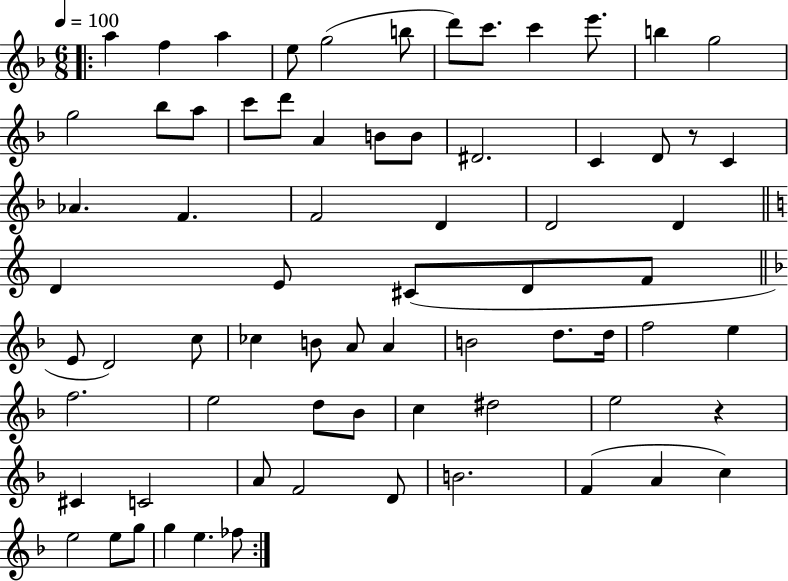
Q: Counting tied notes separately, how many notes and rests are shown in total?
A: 71